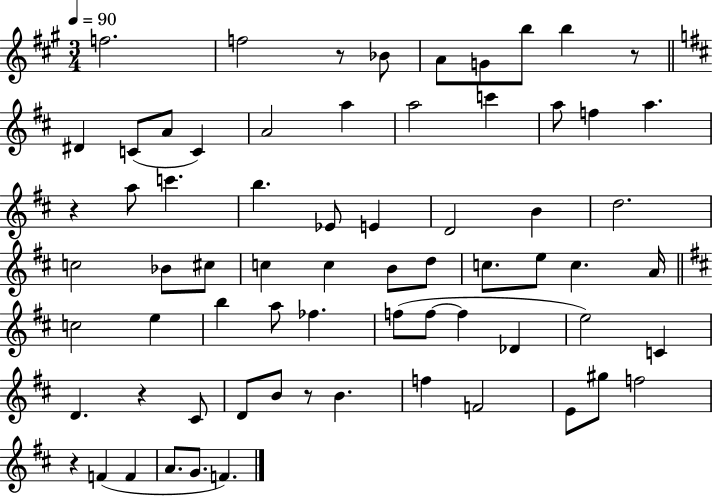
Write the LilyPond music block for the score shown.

{
  \clef treble
  \numericTimeSignature
  \time 3/4
  \key a \major
  \tempo 4 = 90
  f''2. | f''2 r8 bes'8 | a'8 g'8 b''8 b''4 r8 | \bar "||" \break \key d \major dis'4 c'8( a'8 c'4) | a'2 a''4 | a''2 c'''4 | a''8 f''4 a''4. | \break r4 a''8 c'''4. | b''4. ees'8 e'4 | d'2 b'4 | d''2. | \break c''2 bes'8 cis''8 | c''4 c''4 b'8 d''8 | c''8. e''8 c''4. a'16 | \bar "||" \break \key d \major c''2 e''4 | b''4 a''8 fes''4. | f''8( f''8~ f''4 des'4 | e''2) c'4 | \break d'4. r4 cis'8 | d'8 b'8 r8 b'4. | f''4 f'2 | e'8 gis''8 f''2 | \break r4 f'4( f'4 | a'8. g'8. f'4.) | \bar "|."
}